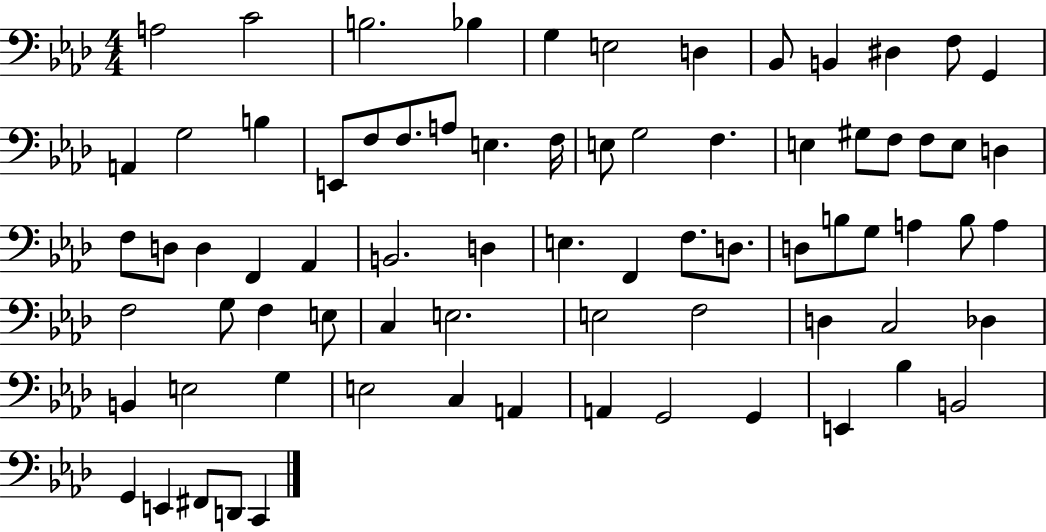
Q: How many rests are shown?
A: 0